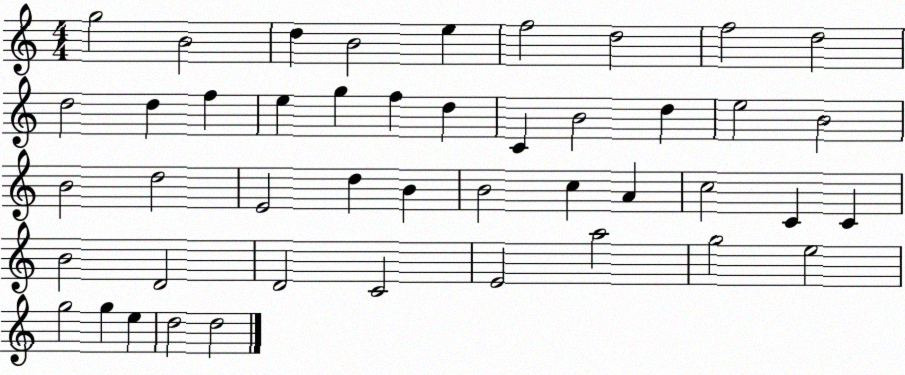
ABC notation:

X:1
T:
M:4/4
L:1/8
K:C
g4 B4 | d2 B4 e2 | f4 d4 | f4 d4 |
d4 d2 f2 | e2 g2 f2 d2 | C2 B4 d2 | e4 B4 |
B4 d4 | E4 d2 B2 | B4 c2 A2 | c4 C2 C2 |
B4 D4 | D4 C4 | E4 a4 | g4 e4 |
g4 g2 e2 | d4 d4 |]